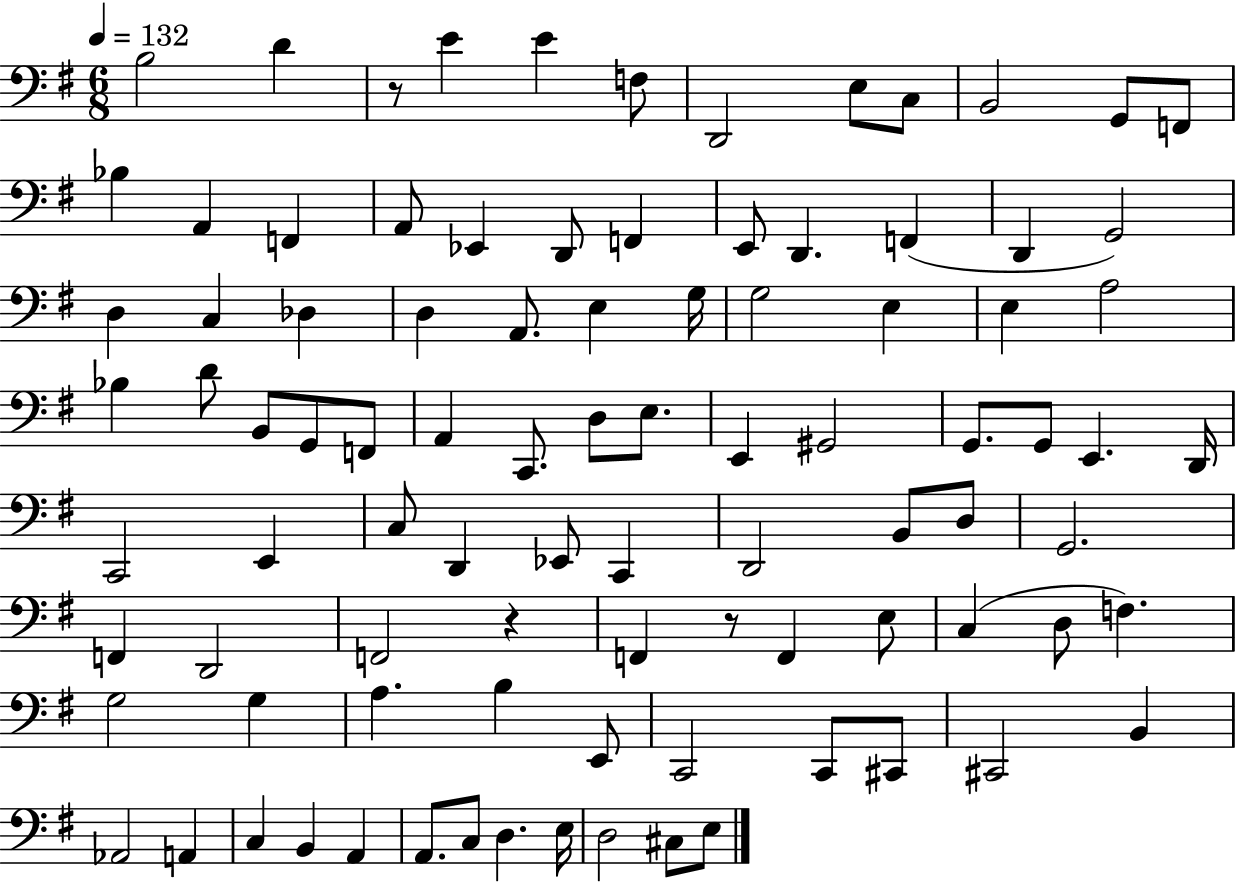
X:1
T:
M:6/8
L:1/8
Q:1/4=132
K:G clef=bass
B,4 D2 | z E2 E2 =F, | D,,4 E, C, | B,,4 G,, =F,, |
_B,2 A,,2 =F,,2 | A,, _E,,2 D,, =F,,2 | E,, D,,3 (=F,,2 | D,,2 G,,4) |
D,2 C,2 _D,2 | D,2 A,,3/2 E,2 G,/2 | G,4 E,2 | E,2 A,4 |
_B,2 D =B,, G,, =F,, | A,,2 C,,3/2 D, E,3/2 | E,,2 ^G,,4 | G,,3/2 G,, E,,3 D,,/2 |
C,,4 E,,2 | C, D,,2 _E,, C,,2 | D,,4 B,, D, | G,,6 |
=F,,2 D,,4 | =F,,4 z2 | =F,,2 z =F,,2 E, | (C,2 D, =F,3) |
G,4 G,2 | A,3 B,2 E,, | C,,4 C,, ^C,, | ^C,,4 B,,2 |
_A,,4 =A,,2 | C,2 B,,2 A,,2 | A,,3/2 C, D,3 E,/2 | D,4 ^C, E, |]